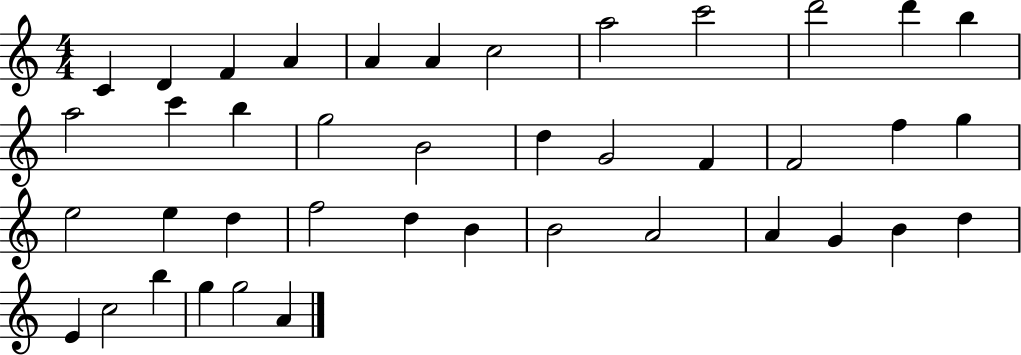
{
  \clef treble
  \numericTimeSignature
  \time 4/4
  \key c \major
  c'4 d'4 f'4 a'4 | a'4 a'4 c''2 | a''2 c'''2 | d'''2 d'''4 b''4 | \break a''2 c'''4 b''4 | g''2 b'2 | d''4 g'2 f'4 | f'2 f''4 g''4 | \break e''2 e''4 d''4 | f''2 d''4 b'4 | b'2 a'2 | a'4 g'4 b'4 d''4 | \break e'4 c''2 b''4 | g''4 g''2 a'4 | \bar "|."
}